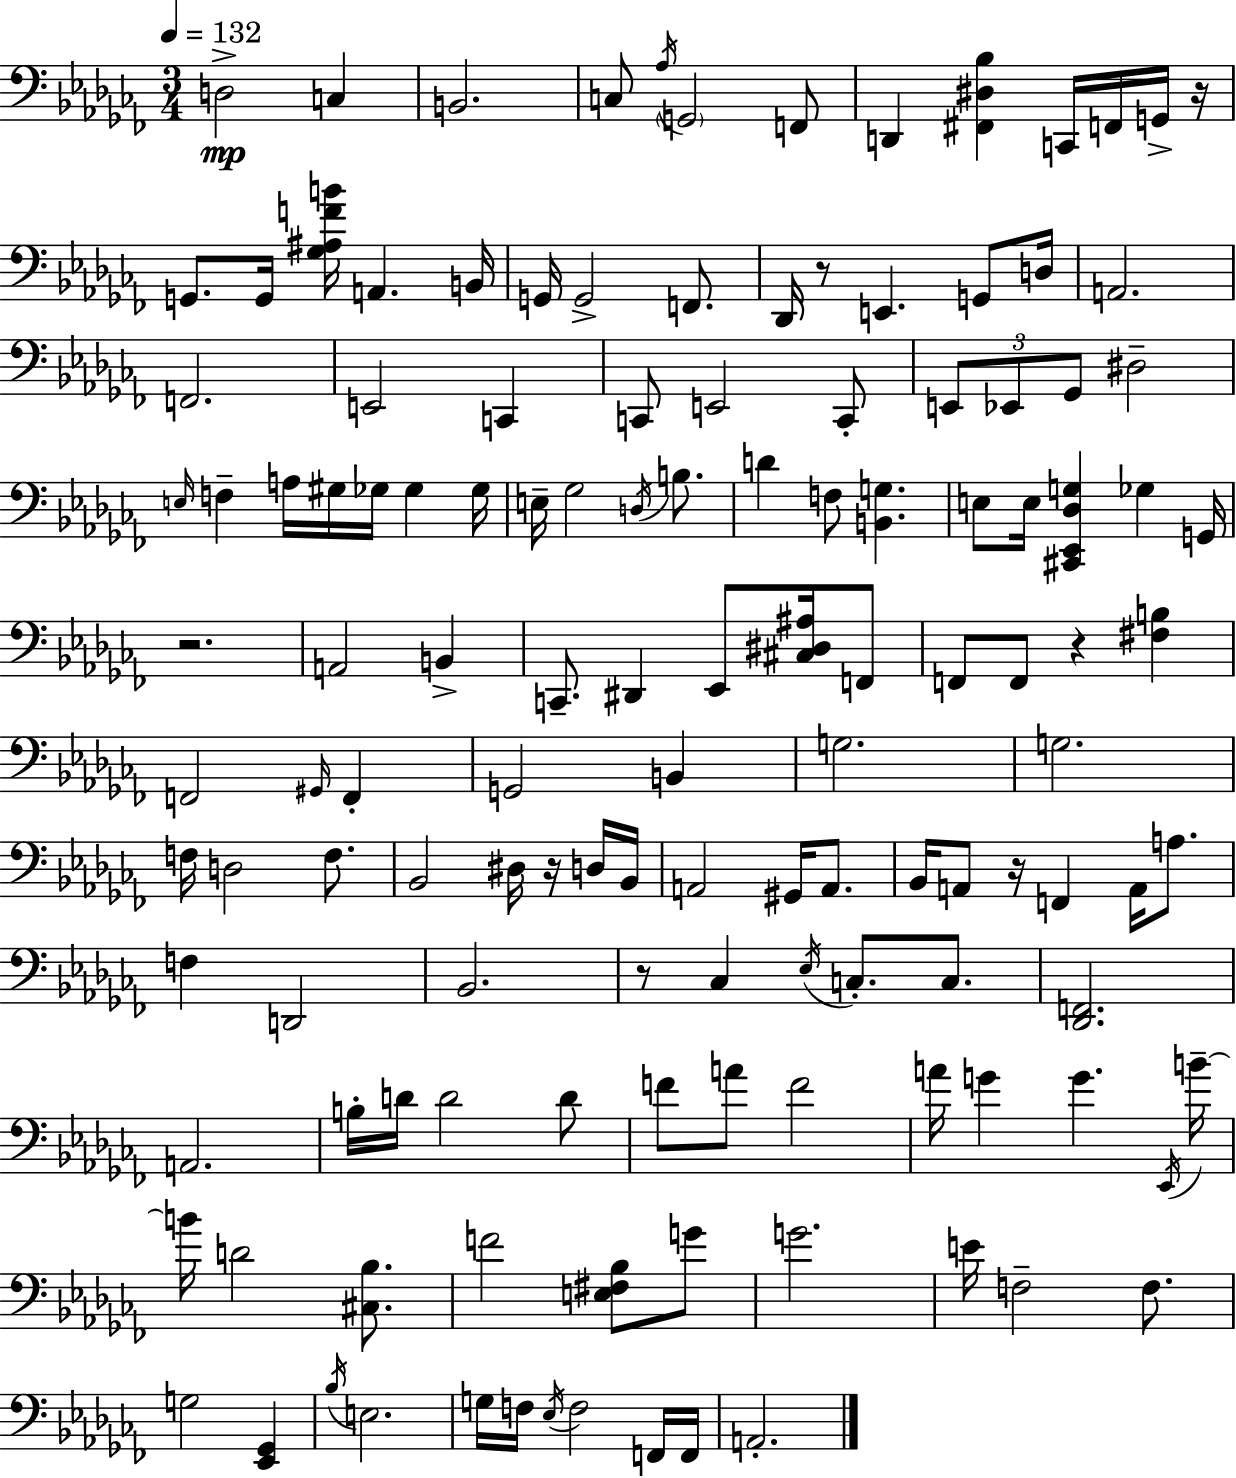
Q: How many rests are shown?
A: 7